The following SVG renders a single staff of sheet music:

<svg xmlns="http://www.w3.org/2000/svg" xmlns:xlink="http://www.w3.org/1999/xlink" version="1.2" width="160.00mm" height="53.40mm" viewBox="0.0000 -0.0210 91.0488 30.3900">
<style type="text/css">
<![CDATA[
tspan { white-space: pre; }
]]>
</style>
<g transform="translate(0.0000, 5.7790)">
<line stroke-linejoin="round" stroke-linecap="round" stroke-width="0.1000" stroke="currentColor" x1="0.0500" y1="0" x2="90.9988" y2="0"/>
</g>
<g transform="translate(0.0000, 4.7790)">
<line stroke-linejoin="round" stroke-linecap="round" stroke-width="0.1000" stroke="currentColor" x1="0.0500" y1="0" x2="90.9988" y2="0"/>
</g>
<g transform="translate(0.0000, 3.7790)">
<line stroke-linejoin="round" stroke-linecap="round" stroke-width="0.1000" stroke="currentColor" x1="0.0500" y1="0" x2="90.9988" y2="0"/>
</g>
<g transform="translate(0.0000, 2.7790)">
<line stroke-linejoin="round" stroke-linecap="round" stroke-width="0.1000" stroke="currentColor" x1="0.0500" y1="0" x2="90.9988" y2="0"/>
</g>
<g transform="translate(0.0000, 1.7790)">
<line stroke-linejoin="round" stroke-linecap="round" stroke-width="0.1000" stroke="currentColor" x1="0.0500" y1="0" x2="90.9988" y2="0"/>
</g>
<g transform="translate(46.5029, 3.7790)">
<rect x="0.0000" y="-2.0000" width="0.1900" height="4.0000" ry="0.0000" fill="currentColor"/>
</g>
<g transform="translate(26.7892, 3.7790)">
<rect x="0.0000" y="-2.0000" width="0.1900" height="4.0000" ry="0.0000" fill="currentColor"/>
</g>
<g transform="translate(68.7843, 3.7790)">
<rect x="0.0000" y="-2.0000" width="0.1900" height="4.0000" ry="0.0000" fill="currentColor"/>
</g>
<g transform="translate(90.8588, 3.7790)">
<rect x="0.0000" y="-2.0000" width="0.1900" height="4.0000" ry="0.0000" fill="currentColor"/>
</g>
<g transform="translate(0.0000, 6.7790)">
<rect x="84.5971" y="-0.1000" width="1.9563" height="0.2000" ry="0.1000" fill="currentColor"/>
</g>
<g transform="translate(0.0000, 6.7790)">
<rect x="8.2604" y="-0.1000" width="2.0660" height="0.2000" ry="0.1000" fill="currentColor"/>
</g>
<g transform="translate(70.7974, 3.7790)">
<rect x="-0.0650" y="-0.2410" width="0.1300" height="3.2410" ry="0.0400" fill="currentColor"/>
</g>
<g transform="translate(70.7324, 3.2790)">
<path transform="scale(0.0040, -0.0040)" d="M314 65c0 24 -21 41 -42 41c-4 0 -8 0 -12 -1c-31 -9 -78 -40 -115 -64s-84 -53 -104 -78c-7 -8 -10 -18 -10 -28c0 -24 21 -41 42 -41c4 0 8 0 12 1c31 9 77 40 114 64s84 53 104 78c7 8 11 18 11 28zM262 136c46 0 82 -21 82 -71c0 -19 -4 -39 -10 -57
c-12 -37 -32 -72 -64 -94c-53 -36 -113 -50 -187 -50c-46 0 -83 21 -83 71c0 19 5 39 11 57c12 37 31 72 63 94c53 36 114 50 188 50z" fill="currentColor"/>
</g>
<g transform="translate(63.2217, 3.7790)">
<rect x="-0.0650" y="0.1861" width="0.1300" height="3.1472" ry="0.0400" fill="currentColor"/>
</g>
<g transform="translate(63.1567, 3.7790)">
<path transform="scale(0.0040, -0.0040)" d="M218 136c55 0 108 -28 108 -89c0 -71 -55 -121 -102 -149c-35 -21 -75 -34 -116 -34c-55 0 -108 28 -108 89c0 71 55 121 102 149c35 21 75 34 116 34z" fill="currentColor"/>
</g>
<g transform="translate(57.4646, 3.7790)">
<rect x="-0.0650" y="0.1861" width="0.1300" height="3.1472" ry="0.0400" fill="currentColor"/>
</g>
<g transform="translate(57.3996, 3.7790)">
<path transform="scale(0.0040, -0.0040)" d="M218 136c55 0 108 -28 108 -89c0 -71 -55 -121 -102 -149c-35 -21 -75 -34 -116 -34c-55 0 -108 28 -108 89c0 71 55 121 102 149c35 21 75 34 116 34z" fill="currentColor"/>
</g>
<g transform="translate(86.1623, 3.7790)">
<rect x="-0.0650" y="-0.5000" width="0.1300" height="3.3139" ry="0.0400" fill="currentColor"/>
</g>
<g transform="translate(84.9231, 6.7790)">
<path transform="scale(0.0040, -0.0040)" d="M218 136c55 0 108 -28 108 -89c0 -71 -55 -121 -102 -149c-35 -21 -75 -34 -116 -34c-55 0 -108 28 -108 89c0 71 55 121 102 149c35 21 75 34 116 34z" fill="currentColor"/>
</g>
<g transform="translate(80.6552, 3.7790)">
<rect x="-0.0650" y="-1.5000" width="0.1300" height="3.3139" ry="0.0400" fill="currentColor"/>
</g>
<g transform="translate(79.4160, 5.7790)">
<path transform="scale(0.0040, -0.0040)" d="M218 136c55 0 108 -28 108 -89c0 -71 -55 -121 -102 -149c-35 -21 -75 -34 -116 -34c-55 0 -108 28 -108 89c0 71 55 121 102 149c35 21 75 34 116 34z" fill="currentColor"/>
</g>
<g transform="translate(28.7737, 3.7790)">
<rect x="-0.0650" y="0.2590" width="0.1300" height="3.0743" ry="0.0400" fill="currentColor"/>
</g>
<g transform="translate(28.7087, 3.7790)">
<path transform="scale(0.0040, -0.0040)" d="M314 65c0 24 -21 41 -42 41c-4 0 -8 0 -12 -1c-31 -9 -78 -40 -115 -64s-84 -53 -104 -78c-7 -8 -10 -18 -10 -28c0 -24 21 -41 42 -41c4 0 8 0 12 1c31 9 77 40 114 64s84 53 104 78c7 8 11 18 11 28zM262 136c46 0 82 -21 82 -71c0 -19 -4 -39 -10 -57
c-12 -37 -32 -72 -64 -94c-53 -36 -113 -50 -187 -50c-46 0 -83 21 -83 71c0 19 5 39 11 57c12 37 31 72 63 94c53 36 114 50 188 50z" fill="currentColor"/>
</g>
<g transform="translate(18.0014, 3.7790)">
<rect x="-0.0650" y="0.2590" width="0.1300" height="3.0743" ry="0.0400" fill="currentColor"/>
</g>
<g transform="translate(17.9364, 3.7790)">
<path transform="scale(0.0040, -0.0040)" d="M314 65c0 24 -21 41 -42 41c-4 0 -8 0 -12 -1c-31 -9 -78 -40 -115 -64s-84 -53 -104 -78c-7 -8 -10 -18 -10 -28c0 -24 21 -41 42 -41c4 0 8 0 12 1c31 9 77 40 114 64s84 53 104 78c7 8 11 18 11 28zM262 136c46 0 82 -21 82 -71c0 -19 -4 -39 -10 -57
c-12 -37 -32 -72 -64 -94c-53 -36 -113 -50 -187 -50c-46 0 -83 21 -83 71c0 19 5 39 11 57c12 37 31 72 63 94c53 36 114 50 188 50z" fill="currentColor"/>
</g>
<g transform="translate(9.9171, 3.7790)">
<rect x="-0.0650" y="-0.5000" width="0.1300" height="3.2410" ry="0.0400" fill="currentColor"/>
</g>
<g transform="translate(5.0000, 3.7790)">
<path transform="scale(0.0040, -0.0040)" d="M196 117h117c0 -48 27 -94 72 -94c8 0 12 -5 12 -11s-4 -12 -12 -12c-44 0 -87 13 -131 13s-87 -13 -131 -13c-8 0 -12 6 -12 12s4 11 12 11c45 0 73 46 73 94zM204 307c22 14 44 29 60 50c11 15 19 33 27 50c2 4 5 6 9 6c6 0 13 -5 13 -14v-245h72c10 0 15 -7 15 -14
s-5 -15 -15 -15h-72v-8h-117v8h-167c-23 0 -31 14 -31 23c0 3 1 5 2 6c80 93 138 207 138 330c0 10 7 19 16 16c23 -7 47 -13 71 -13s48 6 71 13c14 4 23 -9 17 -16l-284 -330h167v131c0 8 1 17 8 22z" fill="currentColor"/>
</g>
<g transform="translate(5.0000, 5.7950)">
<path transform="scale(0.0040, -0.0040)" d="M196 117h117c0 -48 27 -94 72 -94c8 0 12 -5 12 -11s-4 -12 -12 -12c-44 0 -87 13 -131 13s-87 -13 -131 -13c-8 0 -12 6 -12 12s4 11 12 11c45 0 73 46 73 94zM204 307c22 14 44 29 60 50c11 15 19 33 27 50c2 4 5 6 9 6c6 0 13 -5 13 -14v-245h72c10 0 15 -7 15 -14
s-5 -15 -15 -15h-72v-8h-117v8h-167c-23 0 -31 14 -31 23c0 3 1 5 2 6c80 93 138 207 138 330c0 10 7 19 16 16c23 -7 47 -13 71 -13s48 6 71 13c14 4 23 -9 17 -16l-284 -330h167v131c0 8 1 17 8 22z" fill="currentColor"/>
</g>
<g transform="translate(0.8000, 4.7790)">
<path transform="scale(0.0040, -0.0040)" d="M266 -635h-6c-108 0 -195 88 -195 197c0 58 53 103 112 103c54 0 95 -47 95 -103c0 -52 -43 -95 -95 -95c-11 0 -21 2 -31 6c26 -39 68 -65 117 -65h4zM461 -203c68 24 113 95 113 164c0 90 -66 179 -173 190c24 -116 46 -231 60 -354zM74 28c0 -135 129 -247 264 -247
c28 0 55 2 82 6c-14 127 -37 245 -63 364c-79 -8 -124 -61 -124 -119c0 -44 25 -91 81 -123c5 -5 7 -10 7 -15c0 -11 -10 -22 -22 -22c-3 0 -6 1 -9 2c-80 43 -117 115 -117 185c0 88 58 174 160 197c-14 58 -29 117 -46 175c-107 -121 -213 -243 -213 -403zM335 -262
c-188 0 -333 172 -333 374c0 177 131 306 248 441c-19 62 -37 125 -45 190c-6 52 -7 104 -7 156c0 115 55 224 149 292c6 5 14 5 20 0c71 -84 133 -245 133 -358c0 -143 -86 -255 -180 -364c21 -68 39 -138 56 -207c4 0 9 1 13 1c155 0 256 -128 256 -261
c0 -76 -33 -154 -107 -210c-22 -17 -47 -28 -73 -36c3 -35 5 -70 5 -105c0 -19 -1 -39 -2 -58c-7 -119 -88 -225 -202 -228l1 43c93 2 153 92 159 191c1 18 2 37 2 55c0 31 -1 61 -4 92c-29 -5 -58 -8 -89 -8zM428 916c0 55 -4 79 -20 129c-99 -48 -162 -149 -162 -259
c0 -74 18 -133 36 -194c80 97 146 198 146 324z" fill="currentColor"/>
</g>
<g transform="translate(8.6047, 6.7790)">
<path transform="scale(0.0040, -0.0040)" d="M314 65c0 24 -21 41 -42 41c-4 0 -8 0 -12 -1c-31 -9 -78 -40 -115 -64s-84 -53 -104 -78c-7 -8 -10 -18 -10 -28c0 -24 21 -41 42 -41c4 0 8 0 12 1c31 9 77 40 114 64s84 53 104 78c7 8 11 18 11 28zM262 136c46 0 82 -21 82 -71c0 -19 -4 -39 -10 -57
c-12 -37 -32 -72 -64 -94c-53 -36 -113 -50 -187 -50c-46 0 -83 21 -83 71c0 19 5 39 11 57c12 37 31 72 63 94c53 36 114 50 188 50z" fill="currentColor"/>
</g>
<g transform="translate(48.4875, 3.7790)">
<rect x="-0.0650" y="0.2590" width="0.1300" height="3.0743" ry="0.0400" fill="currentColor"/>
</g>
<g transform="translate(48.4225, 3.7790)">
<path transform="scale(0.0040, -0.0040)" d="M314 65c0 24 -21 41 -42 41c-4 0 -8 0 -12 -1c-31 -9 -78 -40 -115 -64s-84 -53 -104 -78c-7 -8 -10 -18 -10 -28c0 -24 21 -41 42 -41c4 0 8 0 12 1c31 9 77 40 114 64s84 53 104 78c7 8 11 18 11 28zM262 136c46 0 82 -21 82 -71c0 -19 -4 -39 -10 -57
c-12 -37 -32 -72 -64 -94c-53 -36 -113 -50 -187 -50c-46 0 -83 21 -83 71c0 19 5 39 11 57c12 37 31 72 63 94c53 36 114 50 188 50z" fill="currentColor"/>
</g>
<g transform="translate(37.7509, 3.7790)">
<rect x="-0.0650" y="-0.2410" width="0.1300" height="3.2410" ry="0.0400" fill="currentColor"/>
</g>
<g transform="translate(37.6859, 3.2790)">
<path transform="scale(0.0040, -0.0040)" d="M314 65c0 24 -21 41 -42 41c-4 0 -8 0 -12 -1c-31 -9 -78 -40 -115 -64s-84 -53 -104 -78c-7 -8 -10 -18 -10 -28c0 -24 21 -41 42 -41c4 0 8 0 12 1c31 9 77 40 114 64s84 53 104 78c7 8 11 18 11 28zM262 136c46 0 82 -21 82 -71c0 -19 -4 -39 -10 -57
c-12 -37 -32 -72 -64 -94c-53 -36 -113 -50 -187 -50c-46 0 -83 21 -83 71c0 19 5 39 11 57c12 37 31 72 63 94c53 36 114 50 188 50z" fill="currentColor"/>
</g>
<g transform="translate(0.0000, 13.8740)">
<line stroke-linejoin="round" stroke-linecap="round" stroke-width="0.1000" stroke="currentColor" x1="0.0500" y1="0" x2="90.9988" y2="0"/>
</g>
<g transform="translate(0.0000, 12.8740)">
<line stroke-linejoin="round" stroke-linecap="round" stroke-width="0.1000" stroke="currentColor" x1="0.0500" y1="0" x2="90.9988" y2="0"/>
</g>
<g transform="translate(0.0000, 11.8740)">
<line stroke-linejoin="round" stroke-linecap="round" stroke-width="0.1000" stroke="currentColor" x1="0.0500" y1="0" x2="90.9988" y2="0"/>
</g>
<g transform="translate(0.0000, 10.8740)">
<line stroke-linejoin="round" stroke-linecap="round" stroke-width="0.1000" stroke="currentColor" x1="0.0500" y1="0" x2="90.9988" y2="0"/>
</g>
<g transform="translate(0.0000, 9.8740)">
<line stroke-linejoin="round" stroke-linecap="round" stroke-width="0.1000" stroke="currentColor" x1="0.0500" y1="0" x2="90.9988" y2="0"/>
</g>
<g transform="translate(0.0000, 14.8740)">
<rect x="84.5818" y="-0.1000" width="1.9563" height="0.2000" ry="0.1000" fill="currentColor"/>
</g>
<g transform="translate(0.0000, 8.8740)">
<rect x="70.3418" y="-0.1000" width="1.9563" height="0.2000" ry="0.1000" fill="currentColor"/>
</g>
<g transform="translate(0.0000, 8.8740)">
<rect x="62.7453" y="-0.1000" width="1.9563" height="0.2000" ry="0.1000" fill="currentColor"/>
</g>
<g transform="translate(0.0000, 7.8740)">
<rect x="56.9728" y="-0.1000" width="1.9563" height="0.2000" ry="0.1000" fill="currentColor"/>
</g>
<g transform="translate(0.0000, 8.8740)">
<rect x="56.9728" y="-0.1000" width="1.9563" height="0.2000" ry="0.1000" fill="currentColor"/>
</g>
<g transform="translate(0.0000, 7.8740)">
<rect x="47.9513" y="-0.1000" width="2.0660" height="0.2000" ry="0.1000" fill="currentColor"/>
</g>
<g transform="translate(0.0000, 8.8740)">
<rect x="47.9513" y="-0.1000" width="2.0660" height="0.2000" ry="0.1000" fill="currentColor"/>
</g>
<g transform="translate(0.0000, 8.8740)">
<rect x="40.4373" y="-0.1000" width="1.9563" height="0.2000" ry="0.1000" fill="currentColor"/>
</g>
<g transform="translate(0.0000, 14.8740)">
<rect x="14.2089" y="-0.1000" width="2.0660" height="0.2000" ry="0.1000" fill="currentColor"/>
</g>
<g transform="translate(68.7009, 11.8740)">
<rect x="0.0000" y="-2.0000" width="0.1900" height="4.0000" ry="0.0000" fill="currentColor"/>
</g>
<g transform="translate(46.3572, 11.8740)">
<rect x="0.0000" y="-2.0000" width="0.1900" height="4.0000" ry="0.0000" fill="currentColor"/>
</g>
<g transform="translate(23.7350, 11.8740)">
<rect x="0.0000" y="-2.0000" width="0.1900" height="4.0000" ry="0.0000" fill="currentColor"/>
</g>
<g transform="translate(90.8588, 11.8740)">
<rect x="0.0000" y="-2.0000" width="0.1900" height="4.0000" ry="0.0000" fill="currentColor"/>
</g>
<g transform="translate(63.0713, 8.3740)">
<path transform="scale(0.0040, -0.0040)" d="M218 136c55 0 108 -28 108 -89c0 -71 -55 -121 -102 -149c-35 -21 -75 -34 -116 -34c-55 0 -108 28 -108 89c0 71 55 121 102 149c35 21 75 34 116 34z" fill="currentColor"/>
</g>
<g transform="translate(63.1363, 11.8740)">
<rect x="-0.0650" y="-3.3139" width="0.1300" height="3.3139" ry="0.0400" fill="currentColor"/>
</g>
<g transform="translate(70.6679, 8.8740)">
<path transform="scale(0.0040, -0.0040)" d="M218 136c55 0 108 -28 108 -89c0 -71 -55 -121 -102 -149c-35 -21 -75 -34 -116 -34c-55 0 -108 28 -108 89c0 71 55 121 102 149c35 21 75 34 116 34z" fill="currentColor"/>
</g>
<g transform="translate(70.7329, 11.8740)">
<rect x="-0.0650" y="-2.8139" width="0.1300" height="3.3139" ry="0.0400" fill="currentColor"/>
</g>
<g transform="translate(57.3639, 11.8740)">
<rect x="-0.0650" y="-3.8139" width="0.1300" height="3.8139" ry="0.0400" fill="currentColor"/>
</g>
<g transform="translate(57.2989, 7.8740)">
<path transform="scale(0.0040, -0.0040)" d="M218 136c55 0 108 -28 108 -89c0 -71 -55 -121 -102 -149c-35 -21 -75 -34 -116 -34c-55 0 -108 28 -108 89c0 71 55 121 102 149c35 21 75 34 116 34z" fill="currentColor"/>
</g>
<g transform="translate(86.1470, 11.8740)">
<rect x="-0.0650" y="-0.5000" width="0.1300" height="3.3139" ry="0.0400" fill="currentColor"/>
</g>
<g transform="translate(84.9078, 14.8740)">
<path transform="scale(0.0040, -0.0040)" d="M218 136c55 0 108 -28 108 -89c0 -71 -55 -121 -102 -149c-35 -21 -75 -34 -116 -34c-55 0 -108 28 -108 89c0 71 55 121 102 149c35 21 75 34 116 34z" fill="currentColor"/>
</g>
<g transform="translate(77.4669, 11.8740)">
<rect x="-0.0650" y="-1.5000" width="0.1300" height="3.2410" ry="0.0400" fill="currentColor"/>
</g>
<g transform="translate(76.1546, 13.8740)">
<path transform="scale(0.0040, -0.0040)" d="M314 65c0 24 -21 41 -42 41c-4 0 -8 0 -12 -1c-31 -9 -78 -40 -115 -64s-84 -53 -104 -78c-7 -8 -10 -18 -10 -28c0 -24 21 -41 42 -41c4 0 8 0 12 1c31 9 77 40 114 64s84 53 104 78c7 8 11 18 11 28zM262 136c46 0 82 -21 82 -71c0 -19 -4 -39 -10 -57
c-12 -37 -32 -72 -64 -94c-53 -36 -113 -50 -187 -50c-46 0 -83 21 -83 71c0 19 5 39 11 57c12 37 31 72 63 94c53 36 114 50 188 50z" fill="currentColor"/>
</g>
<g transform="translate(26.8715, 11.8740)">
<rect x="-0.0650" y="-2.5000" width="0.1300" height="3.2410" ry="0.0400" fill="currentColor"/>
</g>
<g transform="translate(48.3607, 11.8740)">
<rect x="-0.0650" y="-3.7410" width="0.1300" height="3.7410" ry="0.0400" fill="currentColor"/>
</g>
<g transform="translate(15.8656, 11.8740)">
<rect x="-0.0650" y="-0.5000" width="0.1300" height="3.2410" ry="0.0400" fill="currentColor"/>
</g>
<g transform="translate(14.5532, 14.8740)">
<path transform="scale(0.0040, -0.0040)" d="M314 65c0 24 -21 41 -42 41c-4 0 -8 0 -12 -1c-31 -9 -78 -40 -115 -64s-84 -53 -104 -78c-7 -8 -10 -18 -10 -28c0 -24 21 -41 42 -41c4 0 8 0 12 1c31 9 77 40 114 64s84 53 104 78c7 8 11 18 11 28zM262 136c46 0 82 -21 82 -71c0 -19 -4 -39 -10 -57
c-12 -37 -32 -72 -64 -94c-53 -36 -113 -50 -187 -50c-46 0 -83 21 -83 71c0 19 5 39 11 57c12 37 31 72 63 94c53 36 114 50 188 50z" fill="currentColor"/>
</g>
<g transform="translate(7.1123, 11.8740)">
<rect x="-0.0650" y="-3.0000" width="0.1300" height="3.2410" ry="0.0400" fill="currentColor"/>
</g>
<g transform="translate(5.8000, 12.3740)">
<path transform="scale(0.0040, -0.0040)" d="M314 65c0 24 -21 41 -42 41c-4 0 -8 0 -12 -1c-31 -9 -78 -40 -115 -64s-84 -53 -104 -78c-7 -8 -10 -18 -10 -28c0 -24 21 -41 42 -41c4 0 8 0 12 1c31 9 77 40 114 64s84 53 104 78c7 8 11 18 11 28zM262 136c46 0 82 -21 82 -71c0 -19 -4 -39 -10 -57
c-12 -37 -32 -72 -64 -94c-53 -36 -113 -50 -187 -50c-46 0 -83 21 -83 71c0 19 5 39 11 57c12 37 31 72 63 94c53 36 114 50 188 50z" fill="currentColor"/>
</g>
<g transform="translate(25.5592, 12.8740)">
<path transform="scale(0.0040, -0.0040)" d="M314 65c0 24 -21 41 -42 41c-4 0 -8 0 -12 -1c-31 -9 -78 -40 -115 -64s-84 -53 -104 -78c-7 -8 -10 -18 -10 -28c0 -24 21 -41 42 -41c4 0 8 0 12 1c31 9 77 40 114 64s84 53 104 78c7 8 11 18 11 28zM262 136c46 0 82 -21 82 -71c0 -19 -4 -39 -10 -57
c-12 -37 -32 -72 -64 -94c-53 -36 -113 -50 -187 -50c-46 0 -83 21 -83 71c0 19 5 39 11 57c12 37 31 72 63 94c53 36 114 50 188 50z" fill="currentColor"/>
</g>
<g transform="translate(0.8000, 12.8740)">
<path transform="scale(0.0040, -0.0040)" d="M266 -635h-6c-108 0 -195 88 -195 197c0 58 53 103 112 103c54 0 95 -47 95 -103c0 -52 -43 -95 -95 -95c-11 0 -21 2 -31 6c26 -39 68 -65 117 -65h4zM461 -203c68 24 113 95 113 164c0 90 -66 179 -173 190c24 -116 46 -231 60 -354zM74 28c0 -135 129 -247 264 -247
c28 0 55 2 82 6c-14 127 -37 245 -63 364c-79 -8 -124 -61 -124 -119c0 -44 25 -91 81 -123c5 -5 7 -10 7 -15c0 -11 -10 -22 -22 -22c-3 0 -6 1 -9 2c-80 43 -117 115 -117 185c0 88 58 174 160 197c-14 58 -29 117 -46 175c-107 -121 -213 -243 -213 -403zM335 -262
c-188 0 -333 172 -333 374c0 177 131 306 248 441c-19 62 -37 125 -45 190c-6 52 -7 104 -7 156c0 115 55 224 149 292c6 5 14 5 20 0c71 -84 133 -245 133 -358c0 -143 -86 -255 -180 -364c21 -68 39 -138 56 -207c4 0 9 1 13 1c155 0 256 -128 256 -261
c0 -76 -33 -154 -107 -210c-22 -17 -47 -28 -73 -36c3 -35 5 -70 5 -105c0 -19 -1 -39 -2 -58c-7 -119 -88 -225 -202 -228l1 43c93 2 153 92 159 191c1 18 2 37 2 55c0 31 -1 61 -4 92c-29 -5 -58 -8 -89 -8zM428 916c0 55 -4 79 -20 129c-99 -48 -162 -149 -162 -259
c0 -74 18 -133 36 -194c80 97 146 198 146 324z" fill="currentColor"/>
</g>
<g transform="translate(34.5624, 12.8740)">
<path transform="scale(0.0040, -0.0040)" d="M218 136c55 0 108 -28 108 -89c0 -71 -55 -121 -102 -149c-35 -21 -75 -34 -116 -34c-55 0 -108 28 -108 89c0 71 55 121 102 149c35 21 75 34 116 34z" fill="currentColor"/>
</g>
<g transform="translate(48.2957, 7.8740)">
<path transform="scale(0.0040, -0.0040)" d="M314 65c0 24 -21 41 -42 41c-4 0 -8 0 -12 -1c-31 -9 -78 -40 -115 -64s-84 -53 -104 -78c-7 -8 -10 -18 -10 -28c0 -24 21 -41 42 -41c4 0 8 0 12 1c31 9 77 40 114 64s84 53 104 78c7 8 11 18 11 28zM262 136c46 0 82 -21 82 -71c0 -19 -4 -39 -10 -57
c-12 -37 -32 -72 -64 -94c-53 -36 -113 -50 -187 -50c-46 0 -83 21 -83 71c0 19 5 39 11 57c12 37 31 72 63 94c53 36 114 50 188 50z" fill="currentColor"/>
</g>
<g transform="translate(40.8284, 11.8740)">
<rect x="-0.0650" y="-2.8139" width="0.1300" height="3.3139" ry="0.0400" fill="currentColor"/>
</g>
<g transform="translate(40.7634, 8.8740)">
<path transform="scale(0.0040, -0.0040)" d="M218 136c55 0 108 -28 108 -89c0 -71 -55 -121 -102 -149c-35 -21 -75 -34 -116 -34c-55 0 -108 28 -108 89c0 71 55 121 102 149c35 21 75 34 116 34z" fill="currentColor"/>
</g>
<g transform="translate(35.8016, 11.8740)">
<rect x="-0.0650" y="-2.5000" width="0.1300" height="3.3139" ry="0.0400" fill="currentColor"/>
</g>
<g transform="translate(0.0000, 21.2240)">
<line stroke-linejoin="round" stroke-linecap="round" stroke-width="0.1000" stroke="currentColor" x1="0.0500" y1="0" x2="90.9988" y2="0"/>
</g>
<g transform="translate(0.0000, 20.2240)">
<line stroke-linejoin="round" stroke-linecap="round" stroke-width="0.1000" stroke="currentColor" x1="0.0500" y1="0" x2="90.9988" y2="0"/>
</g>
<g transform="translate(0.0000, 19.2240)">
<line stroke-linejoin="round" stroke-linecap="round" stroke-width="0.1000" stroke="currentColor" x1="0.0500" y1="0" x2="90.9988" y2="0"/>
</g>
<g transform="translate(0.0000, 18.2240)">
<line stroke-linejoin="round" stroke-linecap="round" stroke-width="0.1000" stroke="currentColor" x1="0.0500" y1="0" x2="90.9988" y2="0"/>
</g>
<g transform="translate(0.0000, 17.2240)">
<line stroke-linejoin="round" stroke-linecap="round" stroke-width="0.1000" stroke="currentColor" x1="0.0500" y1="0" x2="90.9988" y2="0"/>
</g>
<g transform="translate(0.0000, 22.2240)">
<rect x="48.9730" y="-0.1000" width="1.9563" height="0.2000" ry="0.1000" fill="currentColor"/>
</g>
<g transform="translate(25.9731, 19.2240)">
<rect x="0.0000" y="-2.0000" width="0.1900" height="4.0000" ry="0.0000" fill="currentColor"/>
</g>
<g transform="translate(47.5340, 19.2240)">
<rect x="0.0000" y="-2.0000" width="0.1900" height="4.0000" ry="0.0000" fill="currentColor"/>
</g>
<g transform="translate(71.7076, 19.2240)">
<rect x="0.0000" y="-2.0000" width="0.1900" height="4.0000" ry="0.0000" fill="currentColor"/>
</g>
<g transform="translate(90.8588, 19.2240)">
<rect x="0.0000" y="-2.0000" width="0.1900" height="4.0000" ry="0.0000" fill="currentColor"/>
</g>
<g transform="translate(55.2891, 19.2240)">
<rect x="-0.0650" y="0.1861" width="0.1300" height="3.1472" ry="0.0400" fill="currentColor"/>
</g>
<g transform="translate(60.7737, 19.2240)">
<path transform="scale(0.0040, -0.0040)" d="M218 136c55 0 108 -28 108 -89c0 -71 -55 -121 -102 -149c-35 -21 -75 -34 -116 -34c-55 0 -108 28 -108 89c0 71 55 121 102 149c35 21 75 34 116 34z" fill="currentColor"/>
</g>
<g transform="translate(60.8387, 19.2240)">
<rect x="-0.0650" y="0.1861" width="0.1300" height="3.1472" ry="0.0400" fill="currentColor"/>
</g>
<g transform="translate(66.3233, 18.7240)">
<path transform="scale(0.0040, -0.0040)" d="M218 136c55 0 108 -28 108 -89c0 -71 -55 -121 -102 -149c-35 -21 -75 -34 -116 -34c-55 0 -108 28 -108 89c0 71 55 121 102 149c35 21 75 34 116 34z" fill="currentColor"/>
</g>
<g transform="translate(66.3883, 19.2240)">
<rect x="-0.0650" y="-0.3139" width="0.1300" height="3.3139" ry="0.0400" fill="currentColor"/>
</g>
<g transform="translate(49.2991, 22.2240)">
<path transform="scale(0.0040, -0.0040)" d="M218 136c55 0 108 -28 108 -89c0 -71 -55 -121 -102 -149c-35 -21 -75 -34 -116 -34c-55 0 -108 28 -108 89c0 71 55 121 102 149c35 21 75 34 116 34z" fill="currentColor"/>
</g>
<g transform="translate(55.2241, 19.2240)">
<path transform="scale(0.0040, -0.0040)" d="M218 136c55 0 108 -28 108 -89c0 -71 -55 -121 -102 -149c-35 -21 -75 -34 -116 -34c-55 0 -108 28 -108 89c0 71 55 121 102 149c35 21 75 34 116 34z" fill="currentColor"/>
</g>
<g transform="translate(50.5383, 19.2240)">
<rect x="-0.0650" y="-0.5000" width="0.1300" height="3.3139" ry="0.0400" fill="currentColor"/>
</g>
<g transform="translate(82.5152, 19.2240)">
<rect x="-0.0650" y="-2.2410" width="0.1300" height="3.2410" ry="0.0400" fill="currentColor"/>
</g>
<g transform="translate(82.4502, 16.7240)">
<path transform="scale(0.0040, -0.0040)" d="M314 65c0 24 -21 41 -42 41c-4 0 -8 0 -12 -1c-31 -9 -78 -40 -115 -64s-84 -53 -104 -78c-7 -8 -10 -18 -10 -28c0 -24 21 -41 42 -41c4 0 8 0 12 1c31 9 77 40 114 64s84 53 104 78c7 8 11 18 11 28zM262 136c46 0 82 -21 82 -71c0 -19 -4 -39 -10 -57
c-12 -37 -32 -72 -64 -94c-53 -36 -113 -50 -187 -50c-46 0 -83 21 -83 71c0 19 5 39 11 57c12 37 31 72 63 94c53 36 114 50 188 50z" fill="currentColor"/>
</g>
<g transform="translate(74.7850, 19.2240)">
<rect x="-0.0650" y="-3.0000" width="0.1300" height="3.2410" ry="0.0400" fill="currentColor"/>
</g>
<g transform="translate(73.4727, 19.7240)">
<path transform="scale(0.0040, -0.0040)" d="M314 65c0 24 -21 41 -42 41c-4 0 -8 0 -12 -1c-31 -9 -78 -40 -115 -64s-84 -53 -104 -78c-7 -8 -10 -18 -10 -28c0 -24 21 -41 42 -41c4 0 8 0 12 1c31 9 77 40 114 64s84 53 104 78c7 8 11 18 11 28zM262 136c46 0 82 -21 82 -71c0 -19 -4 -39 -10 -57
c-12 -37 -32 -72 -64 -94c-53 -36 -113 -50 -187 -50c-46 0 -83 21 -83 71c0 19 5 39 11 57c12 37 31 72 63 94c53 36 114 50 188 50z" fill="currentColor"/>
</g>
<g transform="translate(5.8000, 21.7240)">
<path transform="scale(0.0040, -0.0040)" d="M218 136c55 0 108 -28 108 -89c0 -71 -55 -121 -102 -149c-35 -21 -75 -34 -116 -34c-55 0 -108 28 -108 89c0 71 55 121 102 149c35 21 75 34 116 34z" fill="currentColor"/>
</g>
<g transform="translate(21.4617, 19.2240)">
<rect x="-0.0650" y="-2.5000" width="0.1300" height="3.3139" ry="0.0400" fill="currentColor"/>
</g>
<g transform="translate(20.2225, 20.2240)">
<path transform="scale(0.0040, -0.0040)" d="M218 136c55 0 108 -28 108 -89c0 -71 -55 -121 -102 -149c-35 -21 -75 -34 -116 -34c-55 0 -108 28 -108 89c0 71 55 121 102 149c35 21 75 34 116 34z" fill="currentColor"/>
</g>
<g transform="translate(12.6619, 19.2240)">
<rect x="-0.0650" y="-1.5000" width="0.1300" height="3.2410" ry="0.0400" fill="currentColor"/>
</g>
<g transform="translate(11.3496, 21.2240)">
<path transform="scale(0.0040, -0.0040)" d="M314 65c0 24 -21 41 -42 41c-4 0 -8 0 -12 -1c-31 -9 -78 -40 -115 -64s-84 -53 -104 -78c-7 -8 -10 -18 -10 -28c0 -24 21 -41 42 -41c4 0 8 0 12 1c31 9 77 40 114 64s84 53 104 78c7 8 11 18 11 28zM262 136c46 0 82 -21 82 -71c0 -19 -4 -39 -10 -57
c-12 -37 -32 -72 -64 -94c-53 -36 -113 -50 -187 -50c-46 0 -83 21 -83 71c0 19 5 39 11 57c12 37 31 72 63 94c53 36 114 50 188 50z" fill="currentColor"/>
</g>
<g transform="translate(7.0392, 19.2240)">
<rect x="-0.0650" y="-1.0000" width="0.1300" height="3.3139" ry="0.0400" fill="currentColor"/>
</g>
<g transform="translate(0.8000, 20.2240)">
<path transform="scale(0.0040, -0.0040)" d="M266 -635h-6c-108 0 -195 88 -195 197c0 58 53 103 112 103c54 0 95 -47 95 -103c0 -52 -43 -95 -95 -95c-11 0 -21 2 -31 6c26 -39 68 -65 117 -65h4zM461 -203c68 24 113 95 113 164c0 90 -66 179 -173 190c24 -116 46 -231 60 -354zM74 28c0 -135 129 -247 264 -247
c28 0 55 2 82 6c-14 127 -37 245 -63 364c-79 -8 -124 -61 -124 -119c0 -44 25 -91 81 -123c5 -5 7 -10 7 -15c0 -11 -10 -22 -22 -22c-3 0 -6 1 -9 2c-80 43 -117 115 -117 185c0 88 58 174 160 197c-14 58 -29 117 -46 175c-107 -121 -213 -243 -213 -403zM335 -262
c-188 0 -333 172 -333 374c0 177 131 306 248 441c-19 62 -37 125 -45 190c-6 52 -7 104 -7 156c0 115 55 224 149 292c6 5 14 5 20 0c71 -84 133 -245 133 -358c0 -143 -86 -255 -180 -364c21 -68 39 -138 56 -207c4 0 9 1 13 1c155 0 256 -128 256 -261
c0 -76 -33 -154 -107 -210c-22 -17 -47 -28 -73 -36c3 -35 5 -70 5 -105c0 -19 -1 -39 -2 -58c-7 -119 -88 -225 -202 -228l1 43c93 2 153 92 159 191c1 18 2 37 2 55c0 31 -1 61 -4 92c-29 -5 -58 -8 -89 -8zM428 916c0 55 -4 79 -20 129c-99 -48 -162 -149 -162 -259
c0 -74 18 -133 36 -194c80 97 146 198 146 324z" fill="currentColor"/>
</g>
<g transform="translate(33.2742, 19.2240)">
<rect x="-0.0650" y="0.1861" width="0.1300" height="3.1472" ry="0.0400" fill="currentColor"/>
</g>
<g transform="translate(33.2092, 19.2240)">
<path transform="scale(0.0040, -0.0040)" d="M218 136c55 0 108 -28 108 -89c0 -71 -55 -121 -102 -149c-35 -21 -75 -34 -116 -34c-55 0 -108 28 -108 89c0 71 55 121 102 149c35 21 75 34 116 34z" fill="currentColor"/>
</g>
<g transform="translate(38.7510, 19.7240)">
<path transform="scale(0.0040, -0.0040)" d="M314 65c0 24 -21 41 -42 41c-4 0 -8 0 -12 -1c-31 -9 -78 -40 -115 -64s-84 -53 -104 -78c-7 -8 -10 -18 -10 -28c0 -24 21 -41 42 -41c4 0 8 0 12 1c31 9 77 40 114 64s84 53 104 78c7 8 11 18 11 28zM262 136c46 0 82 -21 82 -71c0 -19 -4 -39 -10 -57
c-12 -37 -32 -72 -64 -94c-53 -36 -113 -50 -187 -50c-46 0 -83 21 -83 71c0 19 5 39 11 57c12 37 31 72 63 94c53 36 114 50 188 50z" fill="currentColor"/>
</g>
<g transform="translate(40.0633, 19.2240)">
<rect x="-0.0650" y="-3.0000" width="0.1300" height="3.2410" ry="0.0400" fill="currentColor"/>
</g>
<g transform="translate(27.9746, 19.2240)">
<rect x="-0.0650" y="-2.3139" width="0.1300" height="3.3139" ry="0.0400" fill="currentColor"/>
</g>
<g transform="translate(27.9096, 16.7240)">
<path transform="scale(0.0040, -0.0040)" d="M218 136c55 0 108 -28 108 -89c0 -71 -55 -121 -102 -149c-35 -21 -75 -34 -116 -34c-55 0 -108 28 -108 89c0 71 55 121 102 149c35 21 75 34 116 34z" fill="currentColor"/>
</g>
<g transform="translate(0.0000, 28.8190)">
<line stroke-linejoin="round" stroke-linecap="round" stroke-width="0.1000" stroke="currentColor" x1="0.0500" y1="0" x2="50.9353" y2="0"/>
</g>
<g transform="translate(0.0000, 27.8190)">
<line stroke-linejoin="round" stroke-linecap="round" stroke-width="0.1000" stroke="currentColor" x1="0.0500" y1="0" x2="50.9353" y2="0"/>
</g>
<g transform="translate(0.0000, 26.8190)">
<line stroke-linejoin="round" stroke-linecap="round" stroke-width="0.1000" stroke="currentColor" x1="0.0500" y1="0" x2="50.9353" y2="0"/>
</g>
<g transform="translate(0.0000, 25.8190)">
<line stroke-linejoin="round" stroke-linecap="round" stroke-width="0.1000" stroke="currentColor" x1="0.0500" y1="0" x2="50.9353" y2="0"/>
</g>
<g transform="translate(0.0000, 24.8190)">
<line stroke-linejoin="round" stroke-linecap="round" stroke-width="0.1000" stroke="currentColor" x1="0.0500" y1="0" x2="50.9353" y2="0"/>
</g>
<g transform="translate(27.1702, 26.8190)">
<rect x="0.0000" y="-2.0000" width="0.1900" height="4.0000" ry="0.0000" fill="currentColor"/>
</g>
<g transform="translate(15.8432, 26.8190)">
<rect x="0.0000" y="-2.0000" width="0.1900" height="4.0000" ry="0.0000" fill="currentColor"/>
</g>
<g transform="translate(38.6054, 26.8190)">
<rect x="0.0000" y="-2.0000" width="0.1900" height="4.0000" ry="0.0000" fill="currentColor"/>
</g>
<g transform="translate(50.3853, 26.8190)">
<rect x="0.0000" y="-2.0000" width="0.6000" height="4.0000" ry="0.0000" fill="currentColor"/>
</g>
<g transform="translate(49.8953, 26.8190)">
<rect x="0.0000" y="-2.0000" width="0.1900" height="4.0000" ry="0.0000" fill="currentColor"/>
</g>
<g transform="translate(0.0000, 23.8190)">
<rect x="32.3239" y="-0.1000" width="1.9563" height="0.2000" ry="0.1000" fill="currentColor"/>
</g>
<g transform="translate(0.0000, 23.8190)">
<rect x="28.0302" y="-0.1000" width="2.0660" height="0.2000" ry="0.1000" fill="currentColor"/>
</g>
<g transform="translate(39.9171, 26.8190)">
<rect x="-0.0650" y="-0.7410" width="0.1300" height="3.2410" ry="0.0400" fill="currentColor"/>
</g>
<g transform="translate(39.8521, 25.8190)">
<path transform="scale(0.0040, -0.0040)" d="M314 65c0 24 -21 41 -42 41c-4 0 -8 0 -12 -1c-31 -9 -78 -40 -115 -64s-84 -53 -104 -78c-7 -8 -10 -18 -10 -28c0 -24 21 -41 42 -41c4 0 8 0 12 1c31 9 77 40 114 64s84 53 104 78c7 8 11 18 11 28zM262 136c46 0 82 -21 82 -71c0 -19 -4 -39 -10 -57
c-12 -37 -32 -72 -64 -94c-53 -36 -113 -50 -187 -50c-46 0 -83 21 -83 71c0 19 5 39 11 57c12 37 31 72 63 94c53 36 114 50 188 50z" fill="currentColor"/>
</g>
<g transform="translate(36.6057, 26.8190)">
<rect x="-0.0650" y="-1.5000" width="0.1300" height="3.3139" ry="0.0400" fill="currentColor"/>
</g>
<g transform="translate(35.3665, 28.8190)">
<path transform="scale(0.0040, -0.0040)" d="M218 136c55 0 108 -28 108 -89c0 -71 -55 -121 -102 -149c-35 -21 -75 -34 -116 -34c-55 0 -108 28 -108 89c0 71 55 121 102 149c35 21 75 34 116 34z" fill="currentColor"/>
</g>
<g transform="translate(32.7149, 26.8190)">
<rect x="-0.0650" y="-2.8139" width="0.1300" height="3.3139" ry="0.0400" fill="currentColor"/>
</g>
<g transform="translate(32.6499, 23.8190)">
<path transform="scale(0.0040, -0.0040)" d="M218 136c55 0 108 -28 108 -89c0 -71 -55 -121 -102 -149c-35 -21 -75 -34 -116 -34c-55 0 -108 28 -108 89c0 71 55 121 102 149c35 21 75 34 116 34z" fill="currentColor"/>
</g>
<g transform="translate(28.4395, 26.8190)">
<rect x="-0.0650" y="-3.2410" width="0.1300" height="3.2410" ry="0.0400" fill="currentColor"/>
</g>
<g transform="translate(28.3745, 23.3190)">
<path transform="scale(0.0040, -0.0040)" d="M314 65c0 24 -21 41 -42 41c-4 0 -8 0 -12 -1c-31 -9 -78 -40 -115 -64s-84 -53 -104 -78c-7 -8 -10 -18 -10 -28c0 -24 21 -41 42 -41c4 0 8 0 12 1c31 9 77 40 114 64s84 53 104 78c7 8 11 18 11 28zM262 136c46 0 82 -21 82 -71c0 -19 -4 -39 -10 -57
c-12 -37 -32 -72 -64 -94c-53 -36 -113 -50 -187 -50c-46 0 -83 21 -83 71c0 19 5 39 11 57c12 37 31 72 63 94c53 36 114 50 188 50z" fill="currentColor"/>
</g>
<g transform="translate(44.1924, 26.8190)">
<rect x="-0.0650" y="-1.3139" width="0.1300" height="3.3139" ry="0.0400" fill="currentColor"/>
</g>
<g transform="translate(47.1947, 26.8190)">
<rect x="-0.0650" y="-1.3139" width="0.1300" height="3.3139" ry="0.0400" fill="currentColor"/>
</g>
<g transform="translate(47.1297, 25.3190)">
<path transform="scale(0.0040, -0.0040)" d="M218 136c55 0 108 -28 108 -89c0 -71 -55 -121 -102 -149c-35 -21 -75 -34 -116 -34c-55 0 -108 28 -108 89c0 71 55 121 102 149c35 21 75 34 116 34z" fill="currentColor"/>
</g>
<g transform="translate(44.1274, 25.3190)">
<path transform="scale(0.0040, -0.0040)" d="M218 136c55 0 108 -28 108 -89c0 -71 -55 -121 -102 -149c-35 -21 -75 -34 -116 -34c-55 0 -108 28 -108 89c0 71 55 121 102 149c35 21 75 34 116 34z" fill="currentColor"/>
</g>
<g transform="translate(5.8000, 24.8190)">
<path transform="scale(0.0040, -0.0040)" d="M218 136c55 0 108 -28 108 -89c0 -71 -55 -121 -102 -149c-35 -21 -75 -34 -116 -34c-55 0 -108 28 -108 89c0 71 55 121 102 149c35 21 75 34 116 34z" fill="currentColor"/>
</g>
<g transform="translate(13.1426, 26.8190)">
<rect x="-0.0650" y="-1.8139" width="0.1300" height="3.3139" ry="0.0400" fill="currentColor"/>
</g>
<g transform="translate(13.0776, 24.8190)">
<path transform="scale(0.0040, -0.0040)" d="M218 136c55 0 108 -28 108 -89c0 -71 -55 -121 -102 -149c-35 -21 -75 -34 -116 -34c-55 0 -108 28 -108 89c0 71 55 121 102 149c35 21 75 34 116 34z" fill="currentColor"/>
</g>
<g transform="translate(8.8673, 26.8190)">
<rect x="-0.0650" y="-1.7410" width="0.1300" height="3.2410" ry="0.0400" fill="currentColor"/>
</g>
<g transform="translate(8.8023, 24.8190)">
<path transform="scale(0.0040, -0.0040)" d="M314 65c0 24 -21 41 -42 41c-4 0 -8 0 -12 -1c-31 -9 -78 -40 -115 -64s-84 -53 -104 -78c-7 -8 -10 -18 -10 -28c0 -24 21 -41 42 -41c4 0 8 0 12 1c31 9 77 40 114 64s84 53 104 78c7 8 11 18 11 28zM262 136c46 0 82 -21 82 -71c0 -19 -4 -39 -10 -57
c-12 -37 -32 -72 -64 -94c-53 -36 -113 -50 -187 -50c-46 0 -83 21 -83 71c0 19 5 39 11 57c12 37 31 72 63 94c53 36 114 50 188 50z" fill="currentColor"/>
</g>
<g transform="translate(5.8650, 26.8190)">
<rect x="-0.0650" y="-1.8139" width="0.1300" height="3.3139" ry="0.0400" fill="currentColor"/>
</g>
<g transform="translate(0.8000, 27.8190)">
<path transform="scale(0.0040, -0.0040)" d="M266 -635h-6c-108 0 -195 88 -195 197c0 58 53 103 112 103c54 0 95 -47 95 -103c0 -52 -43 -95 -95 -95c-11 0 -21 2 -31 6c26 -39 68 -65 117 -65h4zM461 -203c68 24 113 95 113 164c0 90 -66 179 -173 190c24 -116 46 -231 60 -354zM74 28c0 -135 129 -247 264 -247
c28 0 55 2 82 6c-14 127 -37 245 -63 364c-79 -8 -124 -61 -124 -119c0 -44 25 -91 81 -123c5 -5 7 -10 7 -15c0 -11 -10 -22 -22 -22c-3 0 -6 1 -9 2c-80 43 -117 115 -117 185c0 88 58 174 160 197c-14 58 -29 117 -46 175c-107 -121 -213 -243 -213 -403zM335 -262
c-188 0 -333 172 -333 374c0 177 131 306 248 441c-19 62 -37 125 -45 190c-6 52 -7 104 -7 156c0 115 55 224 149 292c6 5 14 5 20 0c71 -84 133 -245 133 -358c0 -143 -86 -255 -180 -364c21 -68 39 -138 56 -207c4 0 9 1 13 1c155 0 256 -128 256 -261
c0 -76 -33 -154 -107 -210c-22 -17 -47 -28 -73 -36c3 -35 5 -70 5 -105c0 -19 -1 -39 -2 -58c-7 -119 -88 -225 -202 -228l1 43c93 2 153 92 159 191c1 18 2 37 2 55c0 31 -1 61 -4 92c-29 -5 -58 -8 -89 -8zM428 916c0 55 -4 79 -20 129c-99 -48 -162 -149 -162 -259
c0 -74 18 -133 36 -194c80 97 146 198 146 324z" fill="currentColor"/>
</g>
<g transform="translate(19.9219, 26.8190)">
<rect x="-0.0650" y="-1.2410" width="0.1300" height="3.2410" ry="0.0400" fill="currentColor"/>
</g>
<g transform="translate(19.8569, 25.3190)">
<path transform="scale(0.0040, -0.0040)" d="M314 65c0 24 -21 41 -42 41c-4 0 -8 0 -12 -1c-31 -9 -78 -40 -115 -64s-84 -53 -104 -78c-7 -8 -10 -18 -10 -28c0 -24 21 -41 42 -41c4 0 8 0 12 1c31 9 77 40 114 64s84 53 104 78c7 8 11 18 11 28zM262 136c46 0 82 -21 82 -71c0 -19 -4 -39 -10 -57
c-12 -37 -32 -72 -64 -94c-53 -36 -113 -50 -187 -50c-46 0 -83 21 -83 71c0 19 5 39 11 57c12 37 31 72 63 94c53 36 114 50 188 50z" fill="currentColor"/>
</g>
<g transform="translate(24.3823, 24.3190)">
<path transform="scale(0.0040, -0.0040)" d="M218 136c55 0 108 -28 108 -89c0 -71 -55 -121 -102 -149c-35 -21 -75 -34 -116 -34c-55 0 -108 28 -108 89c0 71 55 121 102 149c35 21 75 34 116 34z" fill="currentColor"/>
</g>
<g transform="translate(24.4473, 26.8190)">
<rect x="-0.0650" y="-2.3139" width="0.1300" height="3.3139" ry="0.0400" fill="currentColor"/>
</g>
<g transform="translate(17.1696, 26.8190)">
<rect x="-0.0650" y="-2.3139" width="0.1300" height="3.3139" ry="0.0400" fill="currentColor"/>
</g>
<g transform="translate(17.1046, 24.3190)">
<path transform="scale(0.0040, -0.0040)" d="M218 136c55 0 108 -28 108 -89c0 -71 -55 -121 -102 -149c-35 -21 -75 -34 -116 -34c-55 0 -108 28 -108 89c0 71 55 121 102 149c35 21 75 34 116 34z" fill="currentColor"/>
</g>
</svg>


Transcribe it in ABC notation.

X:1
T:
M:4/4
L:1/8
K:C
C4 B4 | B4 c4 | B4 B2 B2 | c4 E2 C2 |
A4 C4 | G4 G2 a2 | c'4 c'2 b2 | a2 E4 C2 |
D2 E4 G2 | g2 B2 A4 | C2 B2 B2 c2 | A4 g4 |
f2 f4 f2 | g2 e4 g2 | b4 a2 E2 | d4 e2 e2 |]